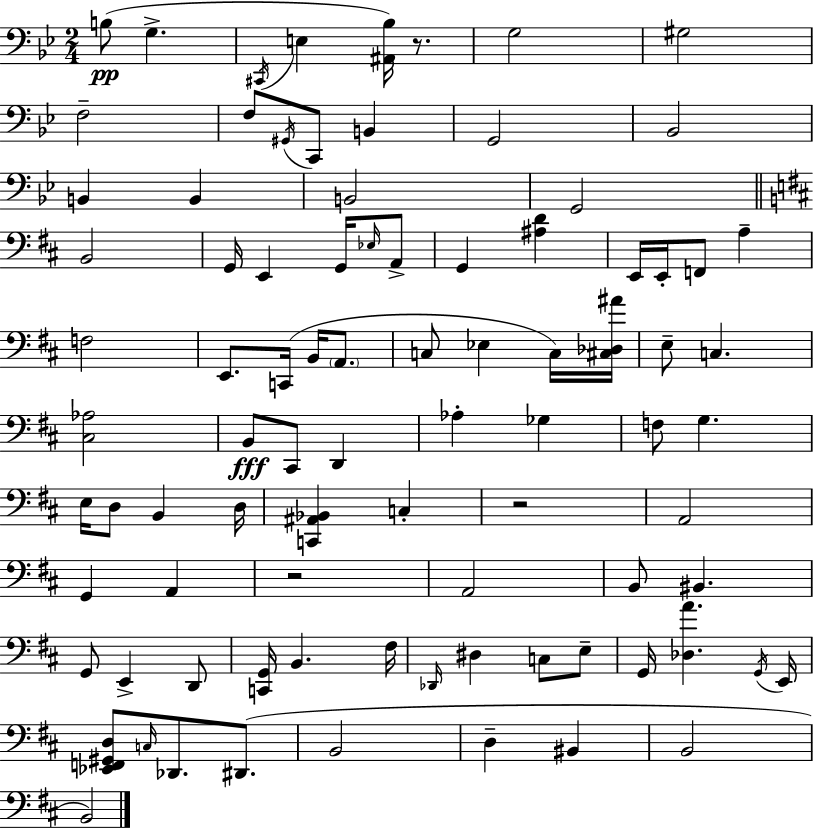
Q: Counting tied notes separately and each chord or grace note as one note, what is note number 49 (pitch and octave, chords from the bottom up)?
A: G3